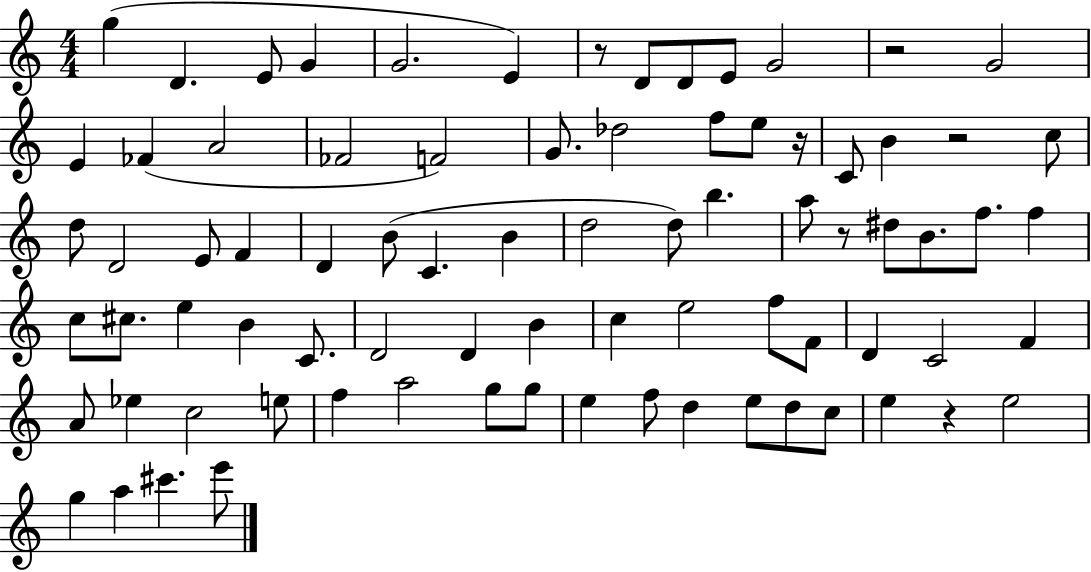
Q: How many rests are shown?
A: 6